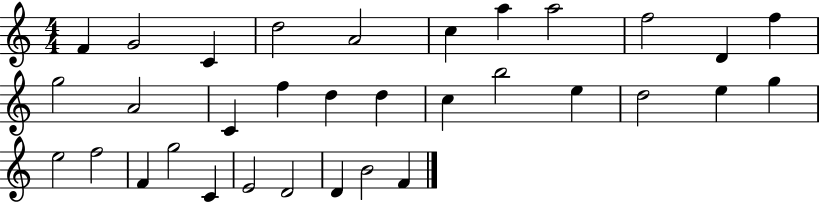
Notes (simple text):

F4/q G4/h C4/q D5/h A4/h C5/q A5/q A5/h F5/h D4/q F5/q G5/h A4/h C4/q F5/q D5/q D5/q C5/q B5/h E5/q D5/h E5/q G5/q E5/h F5/h F4/q G5/h C4/q E4/h D4/h D4/q B4/h F4/q